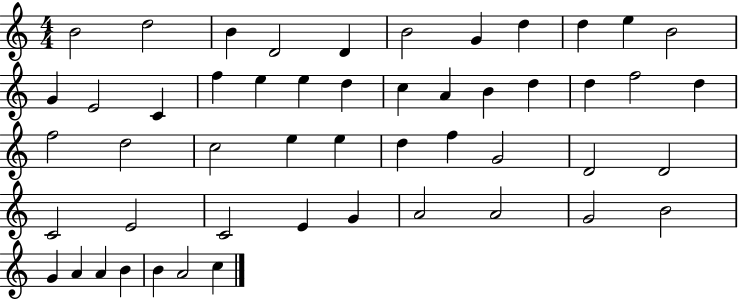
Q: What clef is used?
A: treble